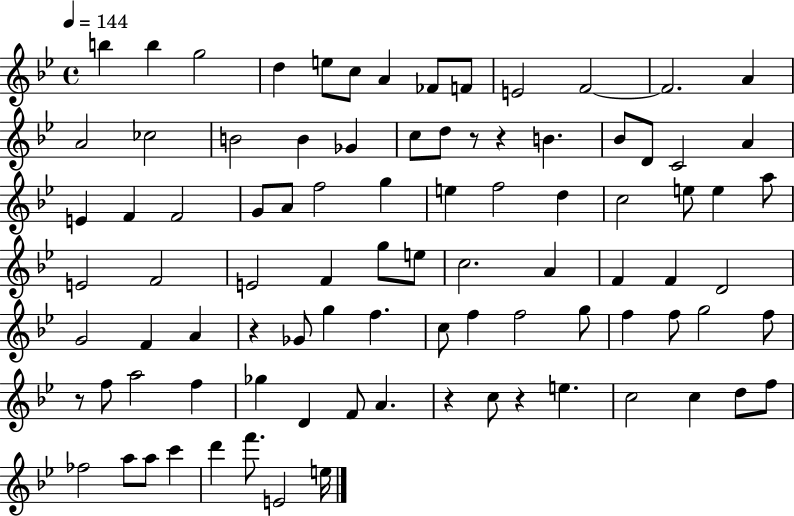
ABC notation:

X:1
T:
M:C
L:1/8
Q:1/4=144
K:Bb
=b2 =b2 g4 | d2 =e c A2 _F =F | =E4 F4- | F6 A2 |
A4 _c4 | =B4 =B2 _G2 | c d z z2 =B3 | B D C4 A2 |
=E2 F2 F4 | G A f4 g2 | =e2 f4 d2 | c4 =e =e2 a |
=E4 F4 | =E4 F2 g =e | c6 A2 | F2 F2 D4 |
G4 F2 A2 | z2 _G =g2 f3 | c f2 f4 g | f2 f g4 f |
z f a4 f2 | _g2 D2 F A3 | z2 c z2 =e3 | c4 c2 d f |
_f4 a a c'2 | d'2 f'3/2 =E4 =e/2 |]